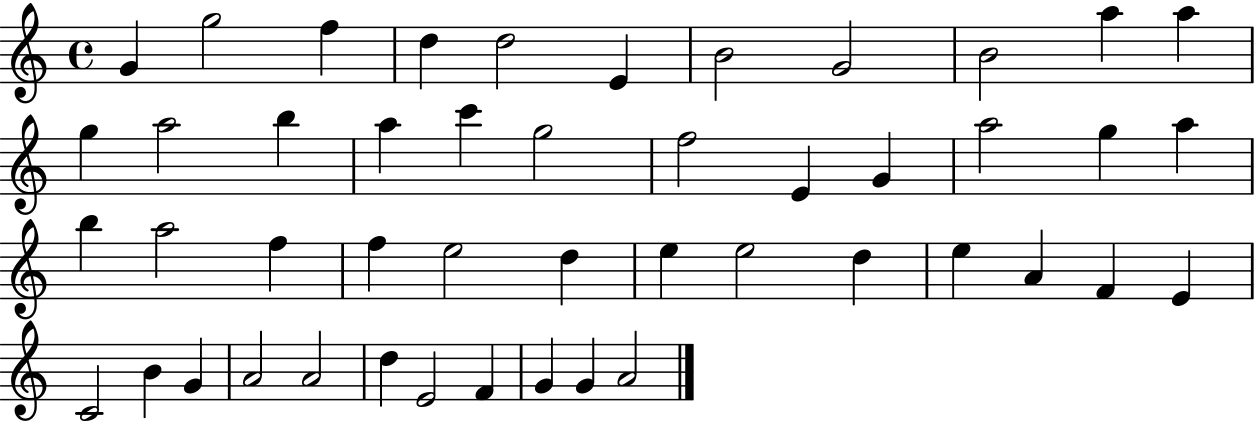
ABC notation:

X:1
T:
M:C
L:1/8
K:C
G2 g4 f2 | d2 d4 E2 | B4 G4 | B4 a2 a2 |
g2 a4 b2 | a2 c'2 g4 | f4 E2 G2 | a4 g2 a2 |
b2 a4 f2 | f2 e4 d2 | e2 e4 d2 | e2 A2 F2 E2 |
C4 B2 G2 | A4 A4 | d2 E4 F2 | G2 G2 A4 |]